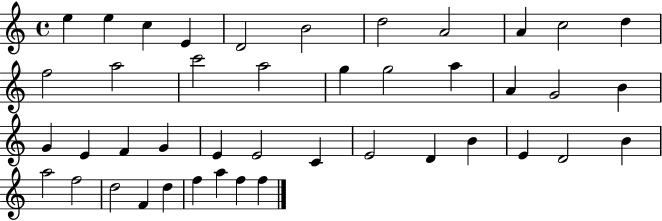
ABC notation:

X:1
T:
M:C
L:1/8
K:C
e2 e2 c2 E2 | D4 B4 | d4 A4 | A2 c4 d2 |
f4 a4 | c'4 a4 | g2 g4 a2 | A2 G4 B2 |
G2 E2 F2 G2 | E2 E4 C2 | E4 D2 B2 | E2 D4 B2 |
a4 f4 | d4 F2 d2 | f2 a2 f2 f2 |]